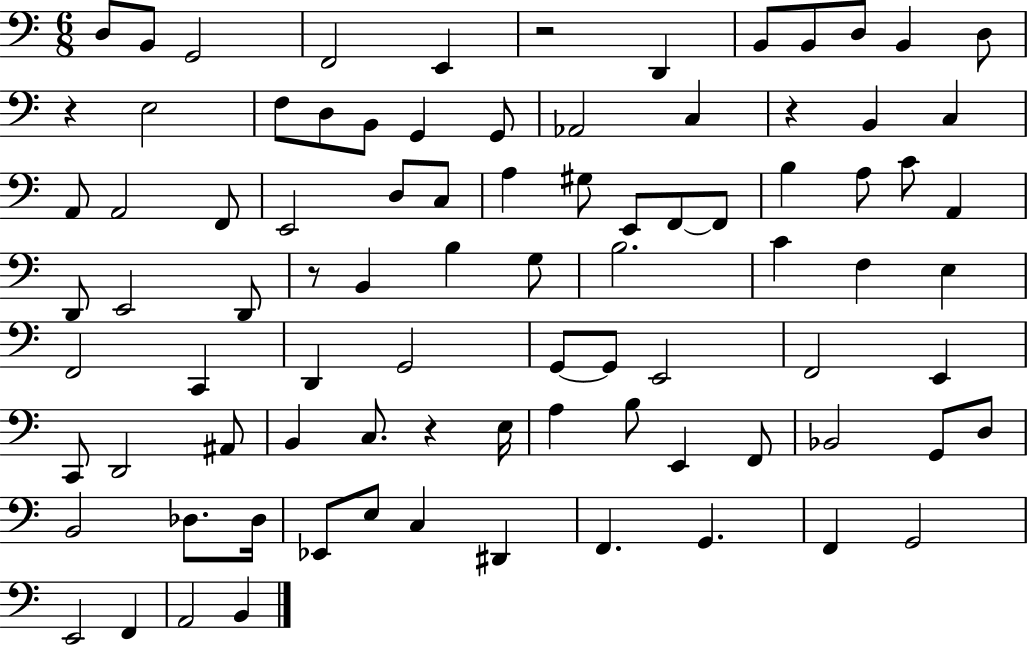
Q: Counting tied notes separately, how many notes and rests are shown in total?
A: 88